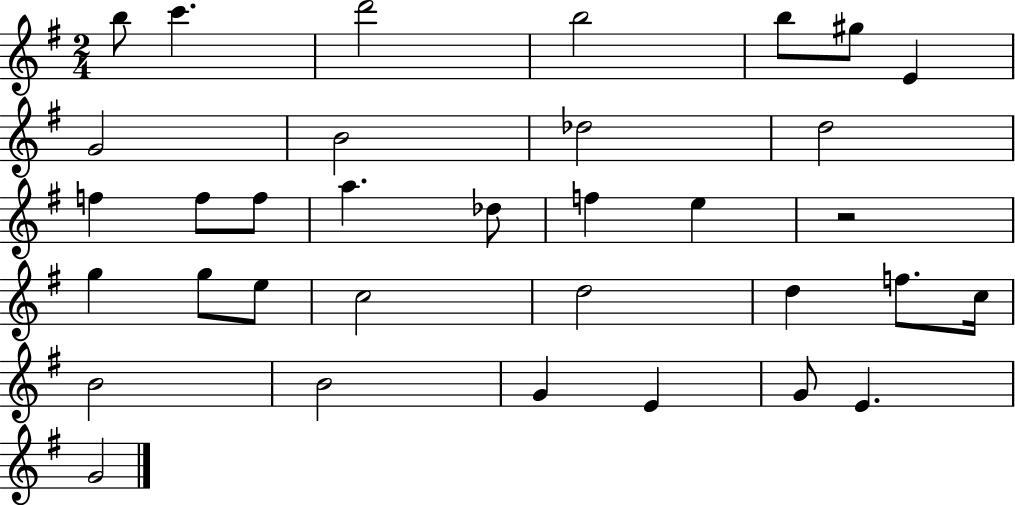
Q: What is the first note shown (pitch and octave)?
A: B5